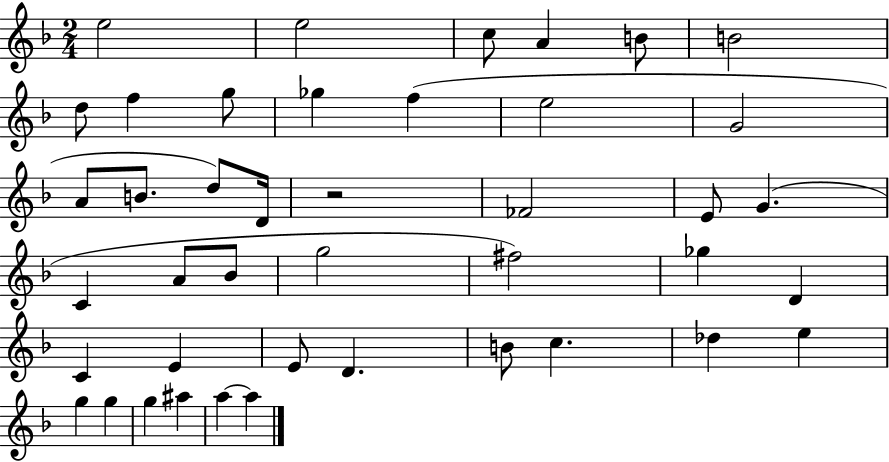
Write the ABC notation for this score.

X:1
T:
M:2/4
L:1/8
K:F
e4 | e4 | c A2 =B | =B4 |
d f2 g | _g2 (f2 | e4 | G4 |
A =B3/2 d) D/2 | z4 | _F4 | E (G3 |
C2 A B | g4 | ^f4) | _g2 D2 |
C2 E2 | E D3 | =B c3 | _d2 e2 |
g2 g2 | g2 ^a2 | a2- a2 |]